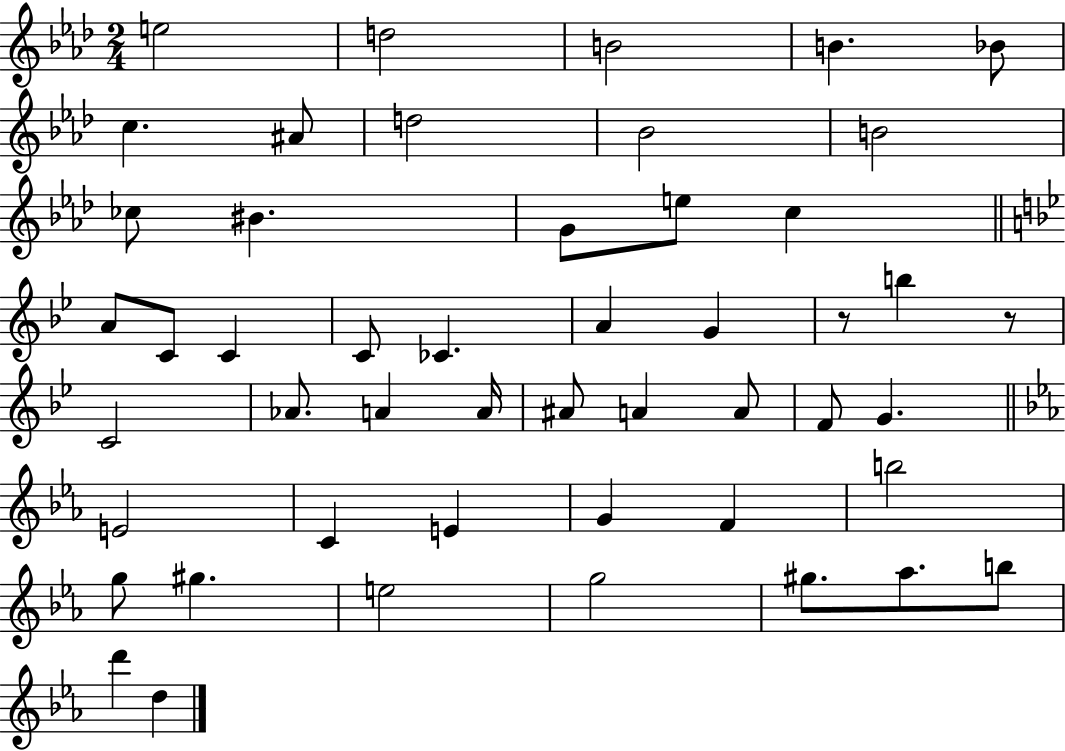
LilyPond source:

{
  \clef treble
  \numericTimeSignature
  \time 2/4
  \key aes \major
  e''2 | d''2 | b'2 | b'4. bes'8 | \break c''4. ais'8 | d''2 | bes'2 | b'2 | \break ces''8 bis'4. | g'8 e''8 c''4 | \bar "||" \break \key bes \major a'8 c'8 c'4 | c'8 ces'4. | a'4 g'4 | r8 b''4 r8 | \break c'2 | aes'8. a'4 a'16 | ais'8 a'4 a'8 | f'8 g'4. | \break \bar "||" \break \key c \minor e'2 | c'4 e'4 | g'4 f'4 | b''2 | \break g''8 gis''4. | e''2 | g''2 | gis''8. aes''8. b''8 | \break d'''4 d''4 | \bar "|."
}